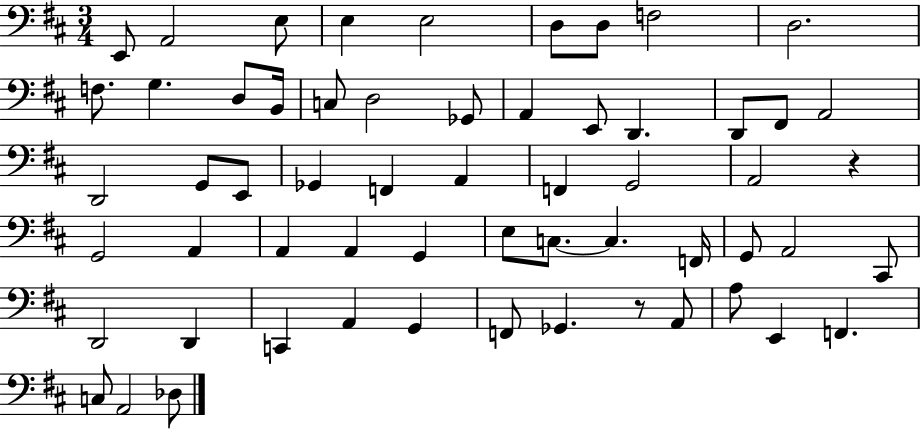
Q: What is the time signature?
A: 3/4